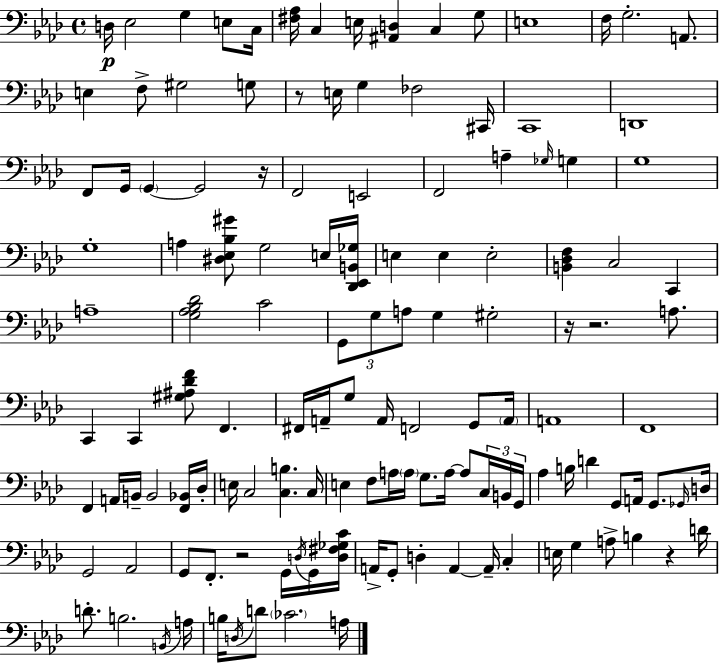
D3/s Eb3/h G3/q E3/e C3/s [F#3,Ab3]/s C3/q E3/s [A#2,D3]/q C3/q G3/e E3/w F3/s G3/h. A2/e. E3/q F3/e G#3/h G3/e R/e E3/s G3/q Fb3/h C#2/s C2/w D2/w F2/e G2/s G2/q G2/h R/s F2/h E2/h F2/h A3/q {Gb3/s} G3/q G3/w G3/w A3/q [D#3,Eb3,Bb3,G#4]/e G3/h E3/s [Db2,Eb2,B2,Gb3]/s E3/q E3/q E3/h [B2,Db3,F3]/q C3/h C2/q A3/w [G3,Ab3,Bb3,Db4]/h C4/h 3(G2/e G3/e A3/e) G3/q G#3/h R/s R/h. A3/e. C2/q C2/q [G#3,A#3,Db4,F4]/e F2/q. F#2/s A2/s G3/e A2/s F2/h G2/e A2/s A2/w F2/w F2/q A2/s B2/s B2/h [F2,Bb2]/s Db3/s E3/s C3/h [C3,B3]/q. C3/s E3/q F3/e A3/s A3/s G3/e. A3/s A3/e 3(C3/s B2/s G2/s) Ab3/q B3/s D4/q G2/e A2/s G2/e. {Gb2/s} D3/s G2/h Ab2/h G2/e F2/e. R/h G2/s {D3/s} G2/s [D3,F#3,Gb3,C4]/s A2/s G2/e D3/q A2/q A2/s C3/q E3/s G3/q A3/e B3/q R/q D4/s D4/e. B3/h. {B2/s} A3/s B3/s {D3/s} D4/e Cb4/h. A3/s